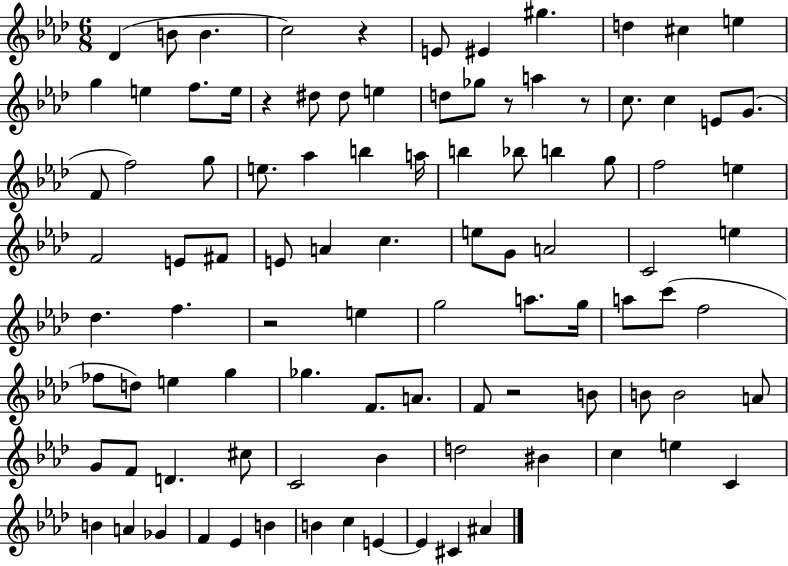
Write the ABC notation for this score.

X:1
T:
M:6/8
L:1/8
K:Ab
(D2 =B =B3 | c4) z2 | =E ^E2 ^g3 | =d2 ^c2 =e2 |
g2 =e2 f3/2 =e/2 | z2 ^d ^d =e2 | =d _g z =a2 z | c3/2 c2 =E (G3/2 |
F f4) g | =e3/2 a2 =b2 =a/2 | =b2 _b =b2 g | f4 =e2 |
F4 =E ^F | =E =A2 c3 | =e G =A4 | C4 =e2 |
d3 f3 | z4 =e2 | g4 =a3/2 g/2 | =a (c' f4 |
_f =d) =e2 g2 | _g3 F3/2 =A3/2 | F z4 =B | =B =B4 =A |
G F =D3 ^c | C4 B2 | =d4 ^B2 | c2 =e2 C2 |
=B2 =A2 _G2 | F2 E2 =B2 | =B2 c2 =E2- | =E2 ^C2 ^A2 |]